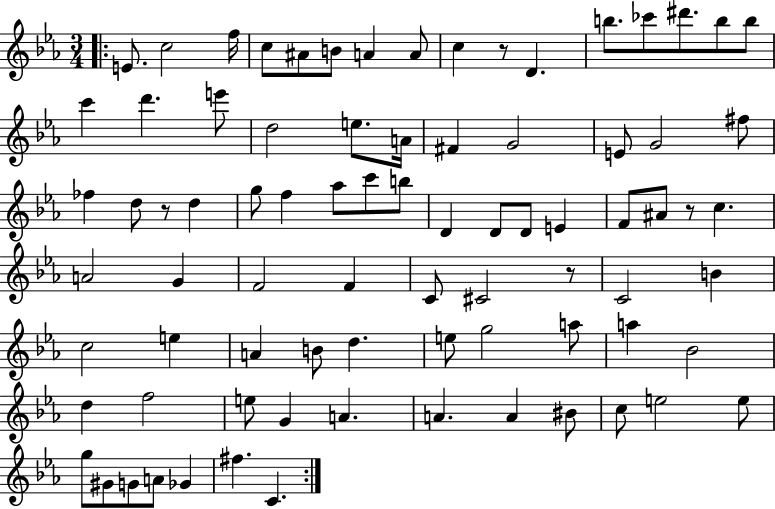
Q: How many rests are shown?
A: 4